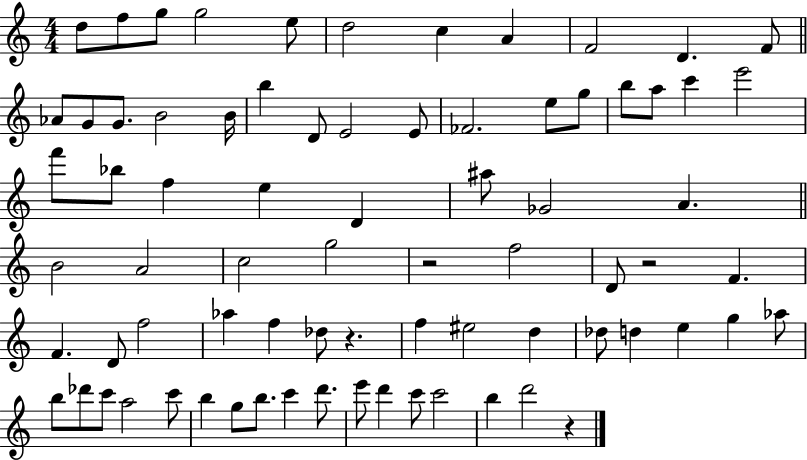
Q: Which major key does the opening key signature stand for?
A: C major